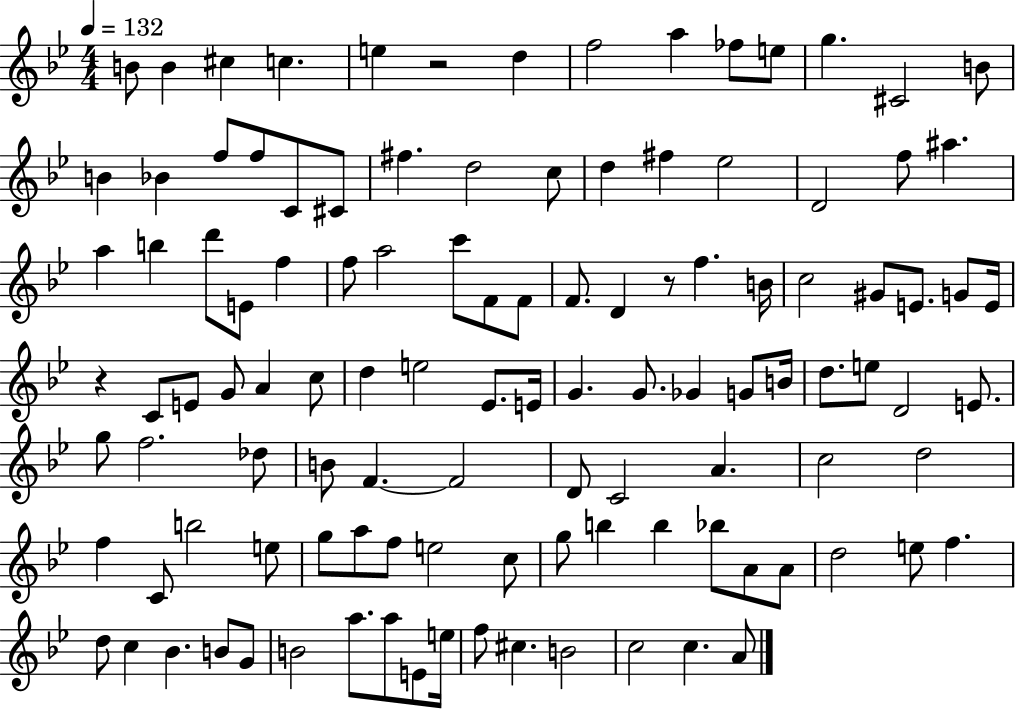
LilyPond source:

{
  \clef treble
  \numericTimeSignature
  \time 4/4
  \key bes \major
  \tempo 4 = 132
  b'8 b'4 cis''4 c''4. | e''4 r2 d''4 | f''2 a''4 fes''8 e''8 | g''4. cis'2 b'8 | \break b'4 bes'4 f''8 f''8 c'8 cis'8 | fis''4. d''2 c''8 | d''4 fis''4 ees''2 | d'2 f''8 ais''4. | \break a''4 b''4 d'''8 e'8 f''4 | f''8 a''2 c'''8 f'8 f'8 | f'8. d'4 r8 f''4. b'16 | c''2 gis'8 e'8. g'8 e'16 | \break r4 c'8 e'8 g'8 a'4 c''8 | d''4 e''2 ees'8. e'16 | g'4. g'8. ges'4 g'8 b'16 | d''8. e''8 d'2 e'8. | \break g''8 f''2. des''8 | b'8 f'4.~ f'2 | d'8 c'2 a'4. | c''2 d''2 | \break f''4 c'8 b''2 e''8 | g''8 a''8 f''8 e''2 c''8 | g''8 b''4 b''4 bes''8 a'8 a'8 | d''2 e''8 f''4. | \break d''8 c''4 bes'4. b'8 g'8 | b'2 a''8. a''8 e'8 e''16 | f''8 cis''4. b'2 | c''2 c''4. a'8 | \break \bar "|."
}